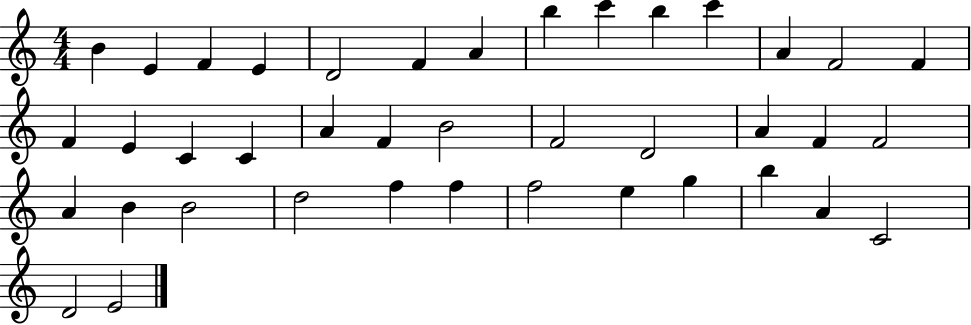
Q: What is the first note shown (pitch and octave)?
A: B4